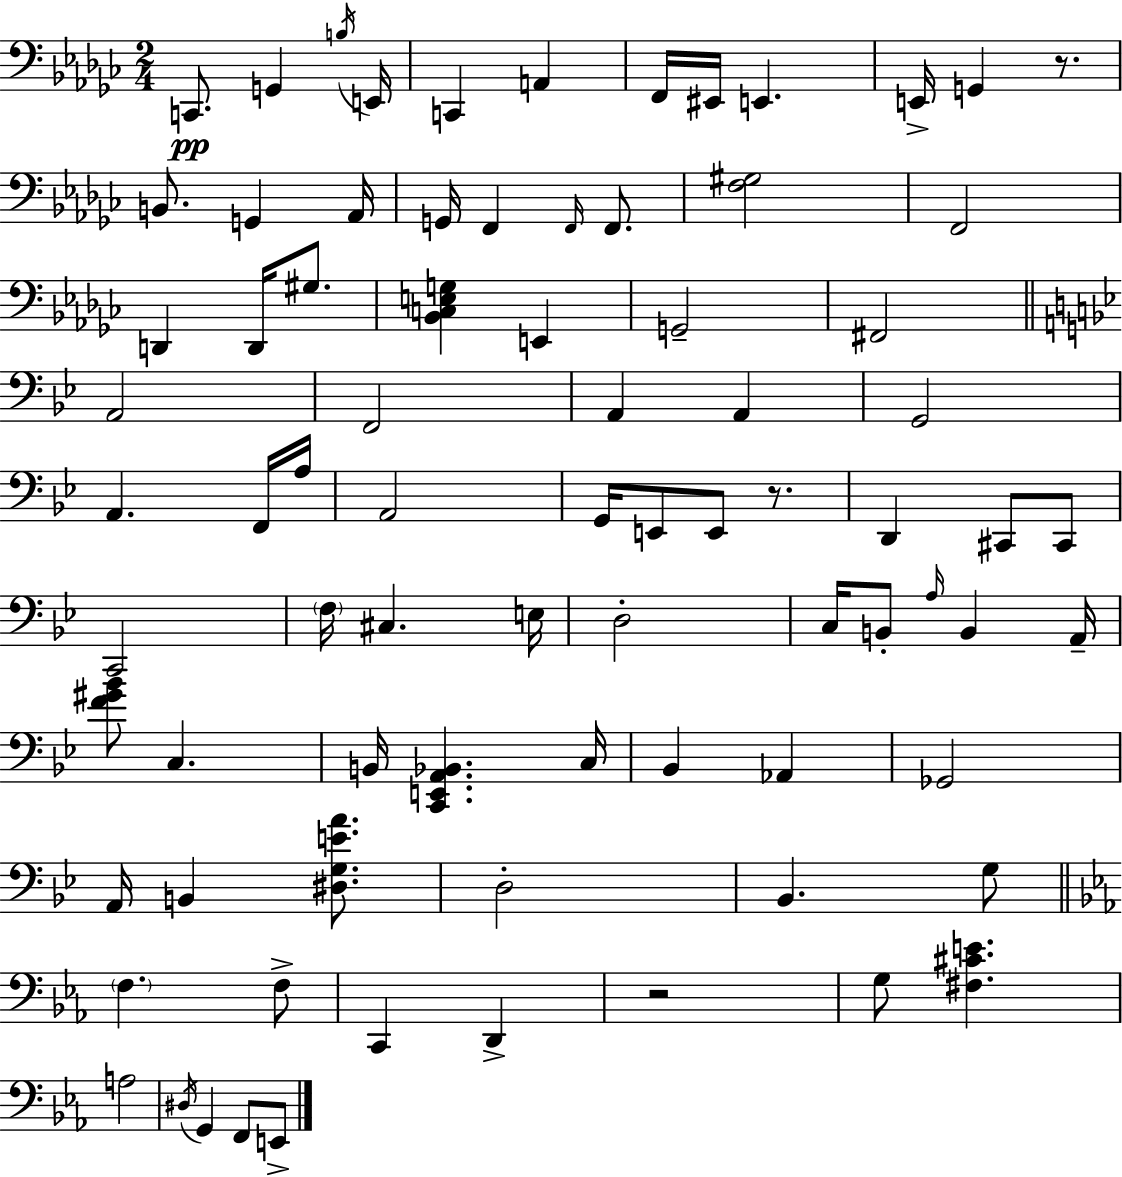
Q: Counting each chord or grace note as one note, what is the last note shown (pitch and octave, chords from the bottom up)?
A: E2